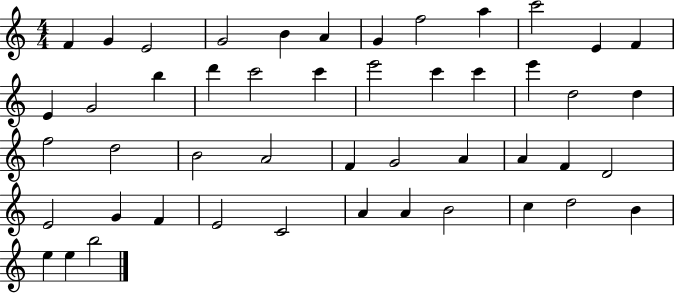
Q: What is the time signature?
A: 4/4